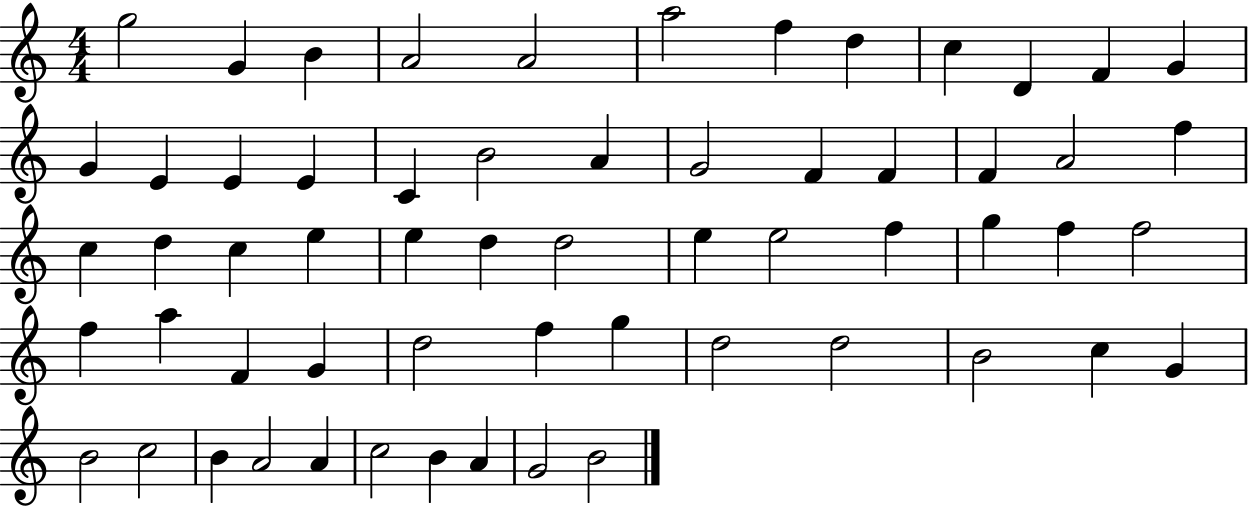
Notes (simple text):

G5/h G4/q B4/q A4/h A4/h A5/h F5/q D5/q C5/q D4/q F4/q G4/q G4/q E4/q E4/q E4/q C4/q B4/h A4/q G4/h F4/q F4/q F4/q A4/h F5/q C5/q D5/q C5/q E5/q E5/q D5/q D5/h E5/q E5/h F5/q G5/q F5/q F5/h F5/q A5/q F4/q G4/q D5/h F5/q G5/q D5/h D5/h B4/h C5/q G4/q B4/h C5/h B4/q A4/h A4/q C5/h B4/q A4/q G4/h B4/h